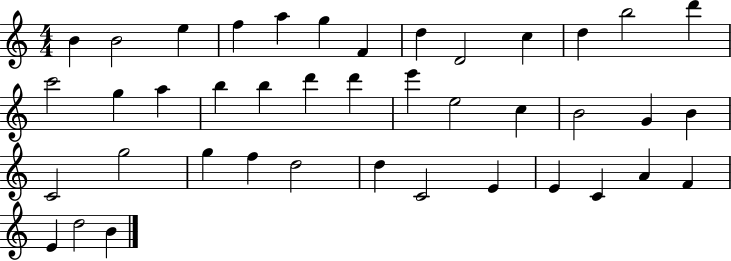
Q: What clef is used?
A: treble